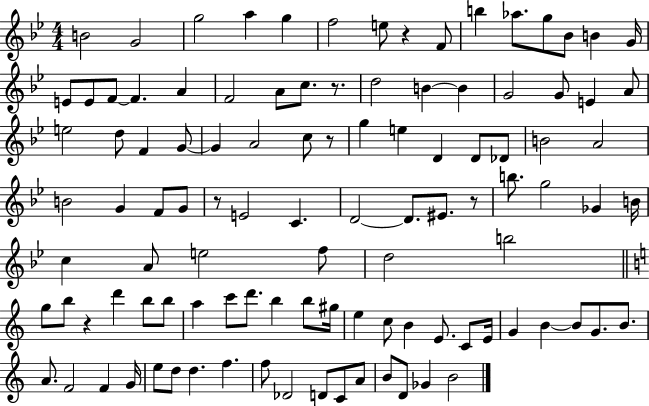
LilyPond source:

{
  \clef treble
  \numericTimeSignature
  \time 4/4
  \key bes \major
  b'2 g'2 | g''2 a''4 g''4 | f''2 e''8 r4 f'8 | b''4 aes''8. g''8 bes'8 b'4 g'16 | \break e'8 e'8 f'8~ f'4. a'4 | f'2 a'8 c''8. r8. | d''2 b'4~ b'4 | g'2 g'8 e'4 a'8 | \break e''2 d''8 f'4 g'8~ | g'4 a'2 c''8 r8 | g''4 e''4 d'4 d'8 des'8 | b'2 a'2 | \break b'2 g'4 f'8 g'8 | r8 e'2 c'4. | d'2~ d'8. eis'8. r8 | b''8. g''2 ges'4 b'16 | \break c''4 a'8 e''2 f''8 | d''2 b''2 | \bar "||" \break \key c \major g''8 b''8 r4 d'''4 b''8 b''8 | a''4 c'''8 d'''8. b''4 b''8 gis''16 | e''4 c''8 b'4 e'8. c'8 e'16 | g'4 b'4~ b'8 g'8. b'8. | \break a'8. f'2 f'4 g'16 | e''8 d''8 d''4. f''4. | f''8 des'2 d'8 c'8 a'8 | b'8 d'8 ges'4 b'2 | \break \bar "|."
}